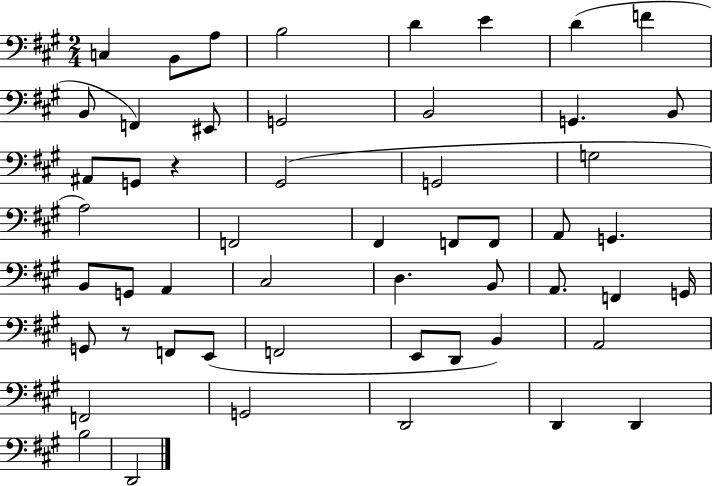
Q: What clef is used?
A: bass